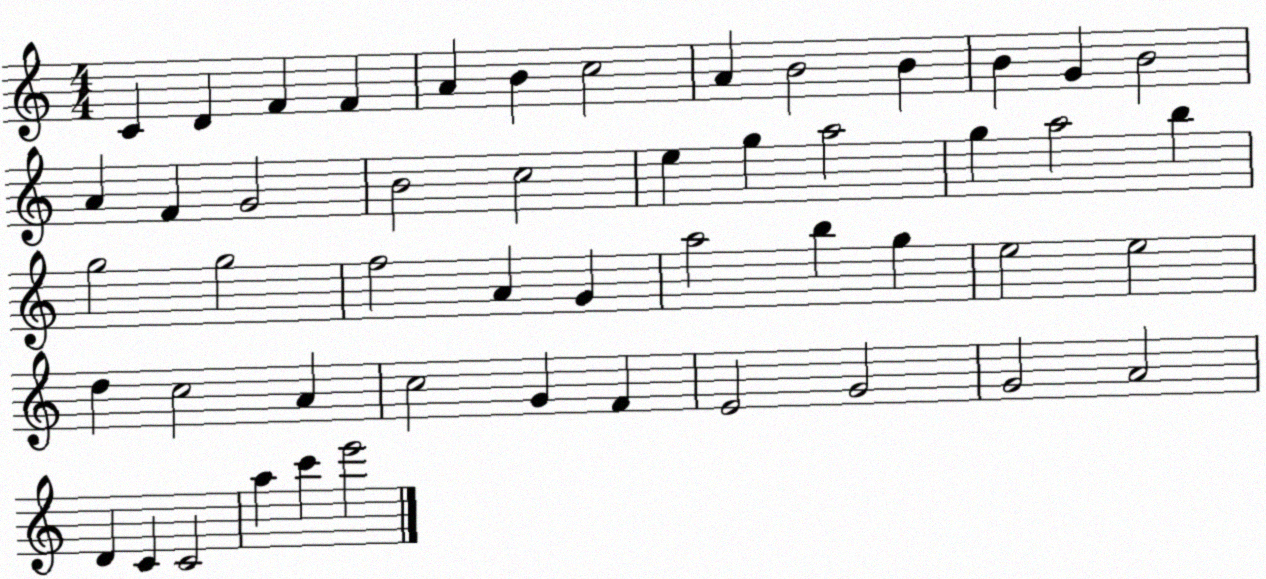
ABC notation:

X:1
T:
M:4/4
L:1/8
K:C
C2 D2 F2 F2 | A2 B2 c4 | A2 B4 B2 | B2 G2 B4 |
A2 F2 G4 | B4 c4 | e2 g2 a4 | g2 a4 b2 |
g4 g4 | f4 A2 G2 | a4 b2 g2 | e4 e4 |
d2 c4 A2 | c4 G2 F2 | E4 G4 | G4 A4 |
D2 C2 C4 | a2 c'2 e'4 |]